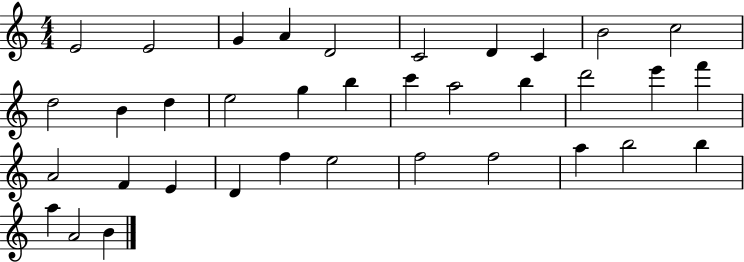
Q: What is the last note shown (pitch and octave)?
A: B4